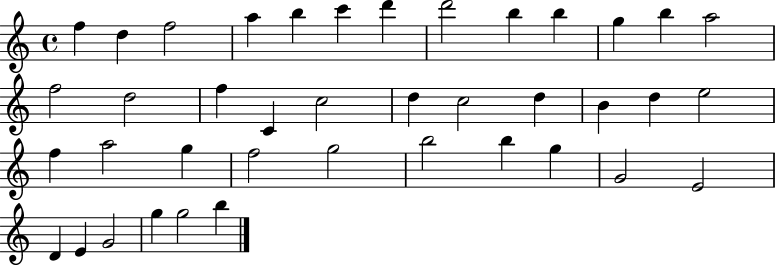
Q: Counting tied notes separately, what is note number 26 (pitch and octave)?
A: A5